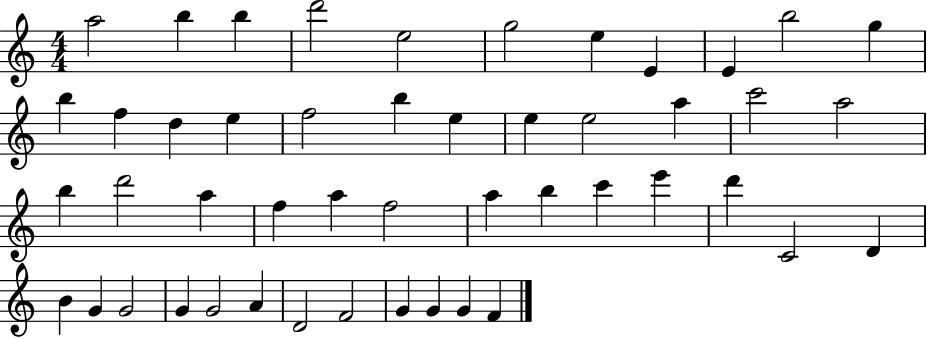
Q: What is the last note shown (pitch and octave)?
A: F4